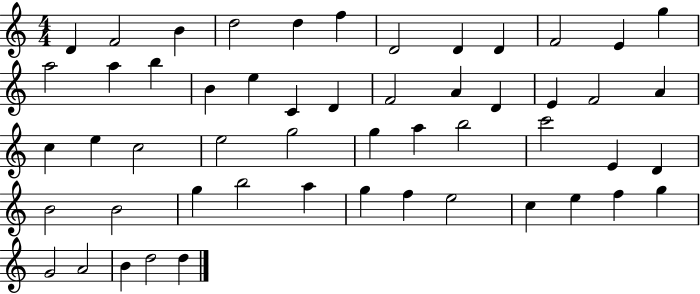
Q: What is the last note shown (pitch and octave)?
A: D5